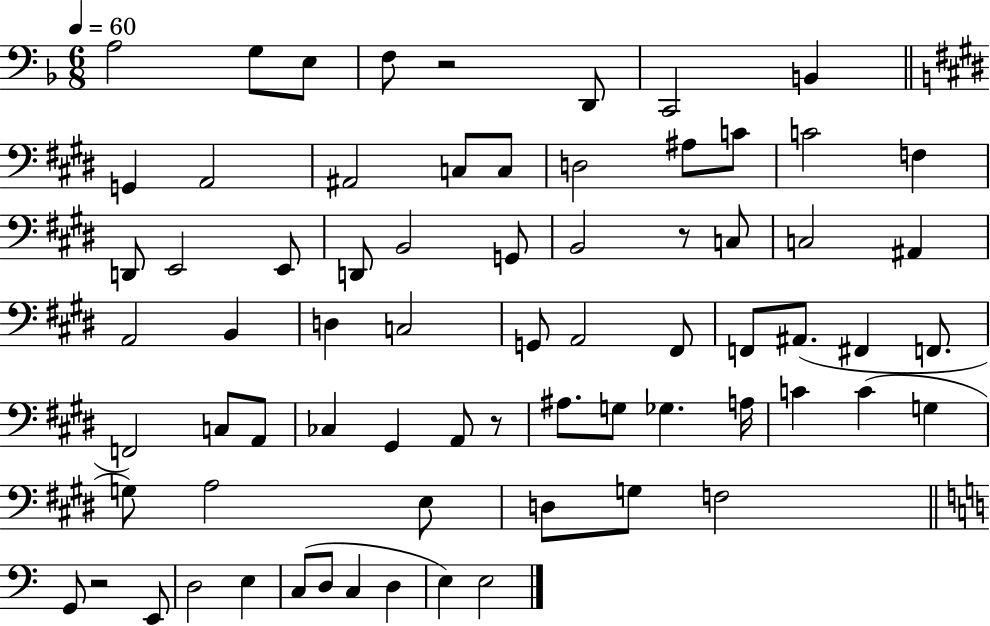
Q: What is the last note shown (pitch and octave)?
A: E3